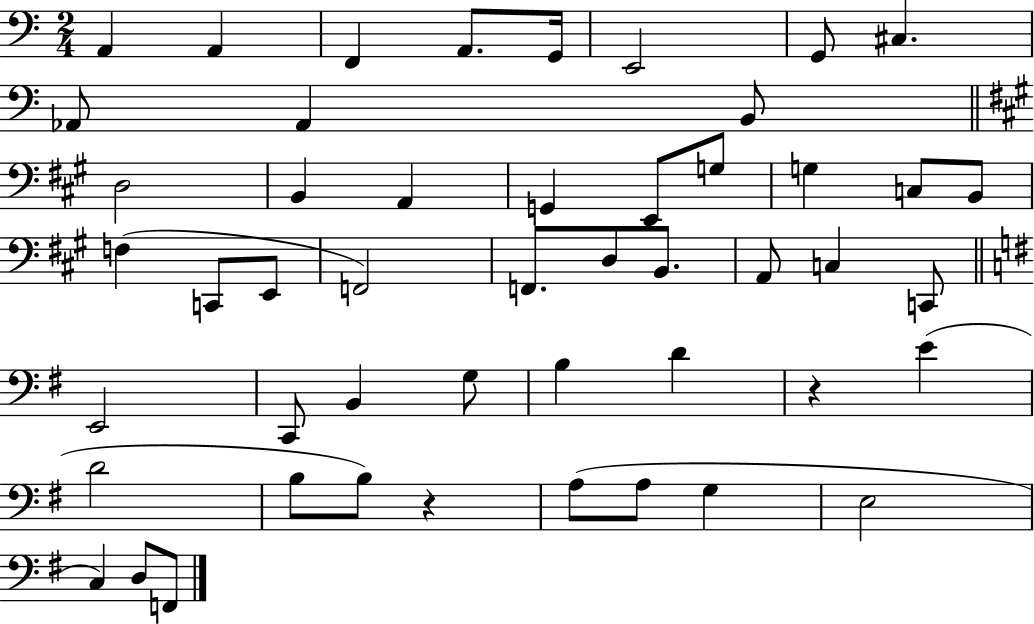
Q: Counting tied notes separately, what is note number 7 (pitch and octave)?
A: G2